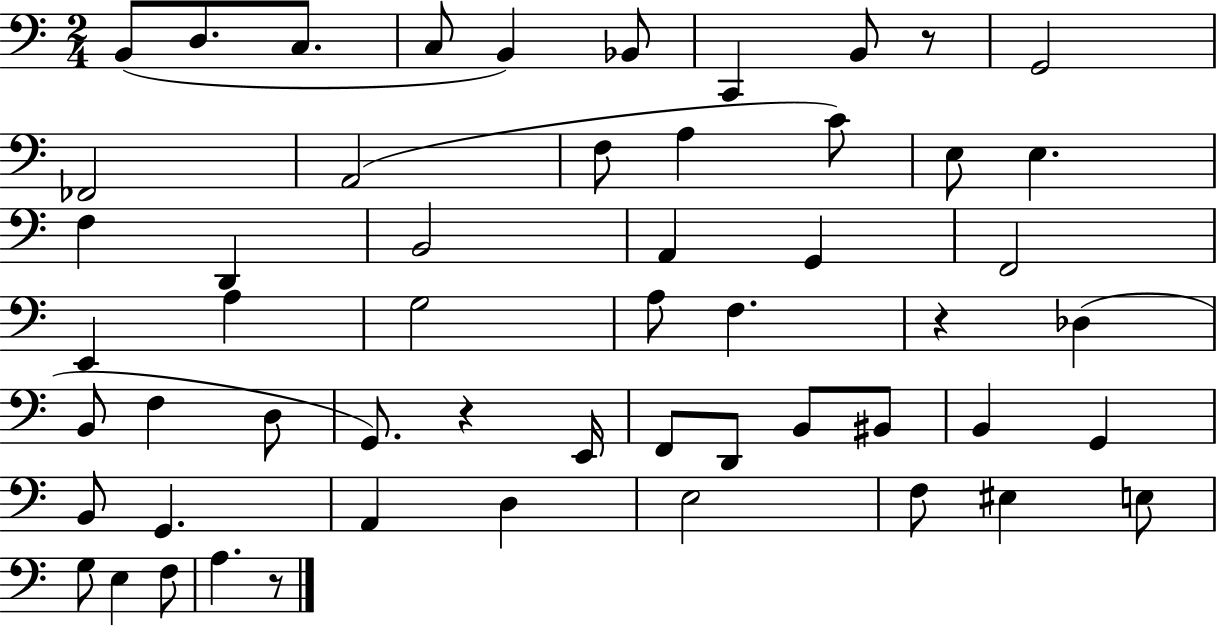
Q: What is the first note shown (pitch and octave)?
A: B2